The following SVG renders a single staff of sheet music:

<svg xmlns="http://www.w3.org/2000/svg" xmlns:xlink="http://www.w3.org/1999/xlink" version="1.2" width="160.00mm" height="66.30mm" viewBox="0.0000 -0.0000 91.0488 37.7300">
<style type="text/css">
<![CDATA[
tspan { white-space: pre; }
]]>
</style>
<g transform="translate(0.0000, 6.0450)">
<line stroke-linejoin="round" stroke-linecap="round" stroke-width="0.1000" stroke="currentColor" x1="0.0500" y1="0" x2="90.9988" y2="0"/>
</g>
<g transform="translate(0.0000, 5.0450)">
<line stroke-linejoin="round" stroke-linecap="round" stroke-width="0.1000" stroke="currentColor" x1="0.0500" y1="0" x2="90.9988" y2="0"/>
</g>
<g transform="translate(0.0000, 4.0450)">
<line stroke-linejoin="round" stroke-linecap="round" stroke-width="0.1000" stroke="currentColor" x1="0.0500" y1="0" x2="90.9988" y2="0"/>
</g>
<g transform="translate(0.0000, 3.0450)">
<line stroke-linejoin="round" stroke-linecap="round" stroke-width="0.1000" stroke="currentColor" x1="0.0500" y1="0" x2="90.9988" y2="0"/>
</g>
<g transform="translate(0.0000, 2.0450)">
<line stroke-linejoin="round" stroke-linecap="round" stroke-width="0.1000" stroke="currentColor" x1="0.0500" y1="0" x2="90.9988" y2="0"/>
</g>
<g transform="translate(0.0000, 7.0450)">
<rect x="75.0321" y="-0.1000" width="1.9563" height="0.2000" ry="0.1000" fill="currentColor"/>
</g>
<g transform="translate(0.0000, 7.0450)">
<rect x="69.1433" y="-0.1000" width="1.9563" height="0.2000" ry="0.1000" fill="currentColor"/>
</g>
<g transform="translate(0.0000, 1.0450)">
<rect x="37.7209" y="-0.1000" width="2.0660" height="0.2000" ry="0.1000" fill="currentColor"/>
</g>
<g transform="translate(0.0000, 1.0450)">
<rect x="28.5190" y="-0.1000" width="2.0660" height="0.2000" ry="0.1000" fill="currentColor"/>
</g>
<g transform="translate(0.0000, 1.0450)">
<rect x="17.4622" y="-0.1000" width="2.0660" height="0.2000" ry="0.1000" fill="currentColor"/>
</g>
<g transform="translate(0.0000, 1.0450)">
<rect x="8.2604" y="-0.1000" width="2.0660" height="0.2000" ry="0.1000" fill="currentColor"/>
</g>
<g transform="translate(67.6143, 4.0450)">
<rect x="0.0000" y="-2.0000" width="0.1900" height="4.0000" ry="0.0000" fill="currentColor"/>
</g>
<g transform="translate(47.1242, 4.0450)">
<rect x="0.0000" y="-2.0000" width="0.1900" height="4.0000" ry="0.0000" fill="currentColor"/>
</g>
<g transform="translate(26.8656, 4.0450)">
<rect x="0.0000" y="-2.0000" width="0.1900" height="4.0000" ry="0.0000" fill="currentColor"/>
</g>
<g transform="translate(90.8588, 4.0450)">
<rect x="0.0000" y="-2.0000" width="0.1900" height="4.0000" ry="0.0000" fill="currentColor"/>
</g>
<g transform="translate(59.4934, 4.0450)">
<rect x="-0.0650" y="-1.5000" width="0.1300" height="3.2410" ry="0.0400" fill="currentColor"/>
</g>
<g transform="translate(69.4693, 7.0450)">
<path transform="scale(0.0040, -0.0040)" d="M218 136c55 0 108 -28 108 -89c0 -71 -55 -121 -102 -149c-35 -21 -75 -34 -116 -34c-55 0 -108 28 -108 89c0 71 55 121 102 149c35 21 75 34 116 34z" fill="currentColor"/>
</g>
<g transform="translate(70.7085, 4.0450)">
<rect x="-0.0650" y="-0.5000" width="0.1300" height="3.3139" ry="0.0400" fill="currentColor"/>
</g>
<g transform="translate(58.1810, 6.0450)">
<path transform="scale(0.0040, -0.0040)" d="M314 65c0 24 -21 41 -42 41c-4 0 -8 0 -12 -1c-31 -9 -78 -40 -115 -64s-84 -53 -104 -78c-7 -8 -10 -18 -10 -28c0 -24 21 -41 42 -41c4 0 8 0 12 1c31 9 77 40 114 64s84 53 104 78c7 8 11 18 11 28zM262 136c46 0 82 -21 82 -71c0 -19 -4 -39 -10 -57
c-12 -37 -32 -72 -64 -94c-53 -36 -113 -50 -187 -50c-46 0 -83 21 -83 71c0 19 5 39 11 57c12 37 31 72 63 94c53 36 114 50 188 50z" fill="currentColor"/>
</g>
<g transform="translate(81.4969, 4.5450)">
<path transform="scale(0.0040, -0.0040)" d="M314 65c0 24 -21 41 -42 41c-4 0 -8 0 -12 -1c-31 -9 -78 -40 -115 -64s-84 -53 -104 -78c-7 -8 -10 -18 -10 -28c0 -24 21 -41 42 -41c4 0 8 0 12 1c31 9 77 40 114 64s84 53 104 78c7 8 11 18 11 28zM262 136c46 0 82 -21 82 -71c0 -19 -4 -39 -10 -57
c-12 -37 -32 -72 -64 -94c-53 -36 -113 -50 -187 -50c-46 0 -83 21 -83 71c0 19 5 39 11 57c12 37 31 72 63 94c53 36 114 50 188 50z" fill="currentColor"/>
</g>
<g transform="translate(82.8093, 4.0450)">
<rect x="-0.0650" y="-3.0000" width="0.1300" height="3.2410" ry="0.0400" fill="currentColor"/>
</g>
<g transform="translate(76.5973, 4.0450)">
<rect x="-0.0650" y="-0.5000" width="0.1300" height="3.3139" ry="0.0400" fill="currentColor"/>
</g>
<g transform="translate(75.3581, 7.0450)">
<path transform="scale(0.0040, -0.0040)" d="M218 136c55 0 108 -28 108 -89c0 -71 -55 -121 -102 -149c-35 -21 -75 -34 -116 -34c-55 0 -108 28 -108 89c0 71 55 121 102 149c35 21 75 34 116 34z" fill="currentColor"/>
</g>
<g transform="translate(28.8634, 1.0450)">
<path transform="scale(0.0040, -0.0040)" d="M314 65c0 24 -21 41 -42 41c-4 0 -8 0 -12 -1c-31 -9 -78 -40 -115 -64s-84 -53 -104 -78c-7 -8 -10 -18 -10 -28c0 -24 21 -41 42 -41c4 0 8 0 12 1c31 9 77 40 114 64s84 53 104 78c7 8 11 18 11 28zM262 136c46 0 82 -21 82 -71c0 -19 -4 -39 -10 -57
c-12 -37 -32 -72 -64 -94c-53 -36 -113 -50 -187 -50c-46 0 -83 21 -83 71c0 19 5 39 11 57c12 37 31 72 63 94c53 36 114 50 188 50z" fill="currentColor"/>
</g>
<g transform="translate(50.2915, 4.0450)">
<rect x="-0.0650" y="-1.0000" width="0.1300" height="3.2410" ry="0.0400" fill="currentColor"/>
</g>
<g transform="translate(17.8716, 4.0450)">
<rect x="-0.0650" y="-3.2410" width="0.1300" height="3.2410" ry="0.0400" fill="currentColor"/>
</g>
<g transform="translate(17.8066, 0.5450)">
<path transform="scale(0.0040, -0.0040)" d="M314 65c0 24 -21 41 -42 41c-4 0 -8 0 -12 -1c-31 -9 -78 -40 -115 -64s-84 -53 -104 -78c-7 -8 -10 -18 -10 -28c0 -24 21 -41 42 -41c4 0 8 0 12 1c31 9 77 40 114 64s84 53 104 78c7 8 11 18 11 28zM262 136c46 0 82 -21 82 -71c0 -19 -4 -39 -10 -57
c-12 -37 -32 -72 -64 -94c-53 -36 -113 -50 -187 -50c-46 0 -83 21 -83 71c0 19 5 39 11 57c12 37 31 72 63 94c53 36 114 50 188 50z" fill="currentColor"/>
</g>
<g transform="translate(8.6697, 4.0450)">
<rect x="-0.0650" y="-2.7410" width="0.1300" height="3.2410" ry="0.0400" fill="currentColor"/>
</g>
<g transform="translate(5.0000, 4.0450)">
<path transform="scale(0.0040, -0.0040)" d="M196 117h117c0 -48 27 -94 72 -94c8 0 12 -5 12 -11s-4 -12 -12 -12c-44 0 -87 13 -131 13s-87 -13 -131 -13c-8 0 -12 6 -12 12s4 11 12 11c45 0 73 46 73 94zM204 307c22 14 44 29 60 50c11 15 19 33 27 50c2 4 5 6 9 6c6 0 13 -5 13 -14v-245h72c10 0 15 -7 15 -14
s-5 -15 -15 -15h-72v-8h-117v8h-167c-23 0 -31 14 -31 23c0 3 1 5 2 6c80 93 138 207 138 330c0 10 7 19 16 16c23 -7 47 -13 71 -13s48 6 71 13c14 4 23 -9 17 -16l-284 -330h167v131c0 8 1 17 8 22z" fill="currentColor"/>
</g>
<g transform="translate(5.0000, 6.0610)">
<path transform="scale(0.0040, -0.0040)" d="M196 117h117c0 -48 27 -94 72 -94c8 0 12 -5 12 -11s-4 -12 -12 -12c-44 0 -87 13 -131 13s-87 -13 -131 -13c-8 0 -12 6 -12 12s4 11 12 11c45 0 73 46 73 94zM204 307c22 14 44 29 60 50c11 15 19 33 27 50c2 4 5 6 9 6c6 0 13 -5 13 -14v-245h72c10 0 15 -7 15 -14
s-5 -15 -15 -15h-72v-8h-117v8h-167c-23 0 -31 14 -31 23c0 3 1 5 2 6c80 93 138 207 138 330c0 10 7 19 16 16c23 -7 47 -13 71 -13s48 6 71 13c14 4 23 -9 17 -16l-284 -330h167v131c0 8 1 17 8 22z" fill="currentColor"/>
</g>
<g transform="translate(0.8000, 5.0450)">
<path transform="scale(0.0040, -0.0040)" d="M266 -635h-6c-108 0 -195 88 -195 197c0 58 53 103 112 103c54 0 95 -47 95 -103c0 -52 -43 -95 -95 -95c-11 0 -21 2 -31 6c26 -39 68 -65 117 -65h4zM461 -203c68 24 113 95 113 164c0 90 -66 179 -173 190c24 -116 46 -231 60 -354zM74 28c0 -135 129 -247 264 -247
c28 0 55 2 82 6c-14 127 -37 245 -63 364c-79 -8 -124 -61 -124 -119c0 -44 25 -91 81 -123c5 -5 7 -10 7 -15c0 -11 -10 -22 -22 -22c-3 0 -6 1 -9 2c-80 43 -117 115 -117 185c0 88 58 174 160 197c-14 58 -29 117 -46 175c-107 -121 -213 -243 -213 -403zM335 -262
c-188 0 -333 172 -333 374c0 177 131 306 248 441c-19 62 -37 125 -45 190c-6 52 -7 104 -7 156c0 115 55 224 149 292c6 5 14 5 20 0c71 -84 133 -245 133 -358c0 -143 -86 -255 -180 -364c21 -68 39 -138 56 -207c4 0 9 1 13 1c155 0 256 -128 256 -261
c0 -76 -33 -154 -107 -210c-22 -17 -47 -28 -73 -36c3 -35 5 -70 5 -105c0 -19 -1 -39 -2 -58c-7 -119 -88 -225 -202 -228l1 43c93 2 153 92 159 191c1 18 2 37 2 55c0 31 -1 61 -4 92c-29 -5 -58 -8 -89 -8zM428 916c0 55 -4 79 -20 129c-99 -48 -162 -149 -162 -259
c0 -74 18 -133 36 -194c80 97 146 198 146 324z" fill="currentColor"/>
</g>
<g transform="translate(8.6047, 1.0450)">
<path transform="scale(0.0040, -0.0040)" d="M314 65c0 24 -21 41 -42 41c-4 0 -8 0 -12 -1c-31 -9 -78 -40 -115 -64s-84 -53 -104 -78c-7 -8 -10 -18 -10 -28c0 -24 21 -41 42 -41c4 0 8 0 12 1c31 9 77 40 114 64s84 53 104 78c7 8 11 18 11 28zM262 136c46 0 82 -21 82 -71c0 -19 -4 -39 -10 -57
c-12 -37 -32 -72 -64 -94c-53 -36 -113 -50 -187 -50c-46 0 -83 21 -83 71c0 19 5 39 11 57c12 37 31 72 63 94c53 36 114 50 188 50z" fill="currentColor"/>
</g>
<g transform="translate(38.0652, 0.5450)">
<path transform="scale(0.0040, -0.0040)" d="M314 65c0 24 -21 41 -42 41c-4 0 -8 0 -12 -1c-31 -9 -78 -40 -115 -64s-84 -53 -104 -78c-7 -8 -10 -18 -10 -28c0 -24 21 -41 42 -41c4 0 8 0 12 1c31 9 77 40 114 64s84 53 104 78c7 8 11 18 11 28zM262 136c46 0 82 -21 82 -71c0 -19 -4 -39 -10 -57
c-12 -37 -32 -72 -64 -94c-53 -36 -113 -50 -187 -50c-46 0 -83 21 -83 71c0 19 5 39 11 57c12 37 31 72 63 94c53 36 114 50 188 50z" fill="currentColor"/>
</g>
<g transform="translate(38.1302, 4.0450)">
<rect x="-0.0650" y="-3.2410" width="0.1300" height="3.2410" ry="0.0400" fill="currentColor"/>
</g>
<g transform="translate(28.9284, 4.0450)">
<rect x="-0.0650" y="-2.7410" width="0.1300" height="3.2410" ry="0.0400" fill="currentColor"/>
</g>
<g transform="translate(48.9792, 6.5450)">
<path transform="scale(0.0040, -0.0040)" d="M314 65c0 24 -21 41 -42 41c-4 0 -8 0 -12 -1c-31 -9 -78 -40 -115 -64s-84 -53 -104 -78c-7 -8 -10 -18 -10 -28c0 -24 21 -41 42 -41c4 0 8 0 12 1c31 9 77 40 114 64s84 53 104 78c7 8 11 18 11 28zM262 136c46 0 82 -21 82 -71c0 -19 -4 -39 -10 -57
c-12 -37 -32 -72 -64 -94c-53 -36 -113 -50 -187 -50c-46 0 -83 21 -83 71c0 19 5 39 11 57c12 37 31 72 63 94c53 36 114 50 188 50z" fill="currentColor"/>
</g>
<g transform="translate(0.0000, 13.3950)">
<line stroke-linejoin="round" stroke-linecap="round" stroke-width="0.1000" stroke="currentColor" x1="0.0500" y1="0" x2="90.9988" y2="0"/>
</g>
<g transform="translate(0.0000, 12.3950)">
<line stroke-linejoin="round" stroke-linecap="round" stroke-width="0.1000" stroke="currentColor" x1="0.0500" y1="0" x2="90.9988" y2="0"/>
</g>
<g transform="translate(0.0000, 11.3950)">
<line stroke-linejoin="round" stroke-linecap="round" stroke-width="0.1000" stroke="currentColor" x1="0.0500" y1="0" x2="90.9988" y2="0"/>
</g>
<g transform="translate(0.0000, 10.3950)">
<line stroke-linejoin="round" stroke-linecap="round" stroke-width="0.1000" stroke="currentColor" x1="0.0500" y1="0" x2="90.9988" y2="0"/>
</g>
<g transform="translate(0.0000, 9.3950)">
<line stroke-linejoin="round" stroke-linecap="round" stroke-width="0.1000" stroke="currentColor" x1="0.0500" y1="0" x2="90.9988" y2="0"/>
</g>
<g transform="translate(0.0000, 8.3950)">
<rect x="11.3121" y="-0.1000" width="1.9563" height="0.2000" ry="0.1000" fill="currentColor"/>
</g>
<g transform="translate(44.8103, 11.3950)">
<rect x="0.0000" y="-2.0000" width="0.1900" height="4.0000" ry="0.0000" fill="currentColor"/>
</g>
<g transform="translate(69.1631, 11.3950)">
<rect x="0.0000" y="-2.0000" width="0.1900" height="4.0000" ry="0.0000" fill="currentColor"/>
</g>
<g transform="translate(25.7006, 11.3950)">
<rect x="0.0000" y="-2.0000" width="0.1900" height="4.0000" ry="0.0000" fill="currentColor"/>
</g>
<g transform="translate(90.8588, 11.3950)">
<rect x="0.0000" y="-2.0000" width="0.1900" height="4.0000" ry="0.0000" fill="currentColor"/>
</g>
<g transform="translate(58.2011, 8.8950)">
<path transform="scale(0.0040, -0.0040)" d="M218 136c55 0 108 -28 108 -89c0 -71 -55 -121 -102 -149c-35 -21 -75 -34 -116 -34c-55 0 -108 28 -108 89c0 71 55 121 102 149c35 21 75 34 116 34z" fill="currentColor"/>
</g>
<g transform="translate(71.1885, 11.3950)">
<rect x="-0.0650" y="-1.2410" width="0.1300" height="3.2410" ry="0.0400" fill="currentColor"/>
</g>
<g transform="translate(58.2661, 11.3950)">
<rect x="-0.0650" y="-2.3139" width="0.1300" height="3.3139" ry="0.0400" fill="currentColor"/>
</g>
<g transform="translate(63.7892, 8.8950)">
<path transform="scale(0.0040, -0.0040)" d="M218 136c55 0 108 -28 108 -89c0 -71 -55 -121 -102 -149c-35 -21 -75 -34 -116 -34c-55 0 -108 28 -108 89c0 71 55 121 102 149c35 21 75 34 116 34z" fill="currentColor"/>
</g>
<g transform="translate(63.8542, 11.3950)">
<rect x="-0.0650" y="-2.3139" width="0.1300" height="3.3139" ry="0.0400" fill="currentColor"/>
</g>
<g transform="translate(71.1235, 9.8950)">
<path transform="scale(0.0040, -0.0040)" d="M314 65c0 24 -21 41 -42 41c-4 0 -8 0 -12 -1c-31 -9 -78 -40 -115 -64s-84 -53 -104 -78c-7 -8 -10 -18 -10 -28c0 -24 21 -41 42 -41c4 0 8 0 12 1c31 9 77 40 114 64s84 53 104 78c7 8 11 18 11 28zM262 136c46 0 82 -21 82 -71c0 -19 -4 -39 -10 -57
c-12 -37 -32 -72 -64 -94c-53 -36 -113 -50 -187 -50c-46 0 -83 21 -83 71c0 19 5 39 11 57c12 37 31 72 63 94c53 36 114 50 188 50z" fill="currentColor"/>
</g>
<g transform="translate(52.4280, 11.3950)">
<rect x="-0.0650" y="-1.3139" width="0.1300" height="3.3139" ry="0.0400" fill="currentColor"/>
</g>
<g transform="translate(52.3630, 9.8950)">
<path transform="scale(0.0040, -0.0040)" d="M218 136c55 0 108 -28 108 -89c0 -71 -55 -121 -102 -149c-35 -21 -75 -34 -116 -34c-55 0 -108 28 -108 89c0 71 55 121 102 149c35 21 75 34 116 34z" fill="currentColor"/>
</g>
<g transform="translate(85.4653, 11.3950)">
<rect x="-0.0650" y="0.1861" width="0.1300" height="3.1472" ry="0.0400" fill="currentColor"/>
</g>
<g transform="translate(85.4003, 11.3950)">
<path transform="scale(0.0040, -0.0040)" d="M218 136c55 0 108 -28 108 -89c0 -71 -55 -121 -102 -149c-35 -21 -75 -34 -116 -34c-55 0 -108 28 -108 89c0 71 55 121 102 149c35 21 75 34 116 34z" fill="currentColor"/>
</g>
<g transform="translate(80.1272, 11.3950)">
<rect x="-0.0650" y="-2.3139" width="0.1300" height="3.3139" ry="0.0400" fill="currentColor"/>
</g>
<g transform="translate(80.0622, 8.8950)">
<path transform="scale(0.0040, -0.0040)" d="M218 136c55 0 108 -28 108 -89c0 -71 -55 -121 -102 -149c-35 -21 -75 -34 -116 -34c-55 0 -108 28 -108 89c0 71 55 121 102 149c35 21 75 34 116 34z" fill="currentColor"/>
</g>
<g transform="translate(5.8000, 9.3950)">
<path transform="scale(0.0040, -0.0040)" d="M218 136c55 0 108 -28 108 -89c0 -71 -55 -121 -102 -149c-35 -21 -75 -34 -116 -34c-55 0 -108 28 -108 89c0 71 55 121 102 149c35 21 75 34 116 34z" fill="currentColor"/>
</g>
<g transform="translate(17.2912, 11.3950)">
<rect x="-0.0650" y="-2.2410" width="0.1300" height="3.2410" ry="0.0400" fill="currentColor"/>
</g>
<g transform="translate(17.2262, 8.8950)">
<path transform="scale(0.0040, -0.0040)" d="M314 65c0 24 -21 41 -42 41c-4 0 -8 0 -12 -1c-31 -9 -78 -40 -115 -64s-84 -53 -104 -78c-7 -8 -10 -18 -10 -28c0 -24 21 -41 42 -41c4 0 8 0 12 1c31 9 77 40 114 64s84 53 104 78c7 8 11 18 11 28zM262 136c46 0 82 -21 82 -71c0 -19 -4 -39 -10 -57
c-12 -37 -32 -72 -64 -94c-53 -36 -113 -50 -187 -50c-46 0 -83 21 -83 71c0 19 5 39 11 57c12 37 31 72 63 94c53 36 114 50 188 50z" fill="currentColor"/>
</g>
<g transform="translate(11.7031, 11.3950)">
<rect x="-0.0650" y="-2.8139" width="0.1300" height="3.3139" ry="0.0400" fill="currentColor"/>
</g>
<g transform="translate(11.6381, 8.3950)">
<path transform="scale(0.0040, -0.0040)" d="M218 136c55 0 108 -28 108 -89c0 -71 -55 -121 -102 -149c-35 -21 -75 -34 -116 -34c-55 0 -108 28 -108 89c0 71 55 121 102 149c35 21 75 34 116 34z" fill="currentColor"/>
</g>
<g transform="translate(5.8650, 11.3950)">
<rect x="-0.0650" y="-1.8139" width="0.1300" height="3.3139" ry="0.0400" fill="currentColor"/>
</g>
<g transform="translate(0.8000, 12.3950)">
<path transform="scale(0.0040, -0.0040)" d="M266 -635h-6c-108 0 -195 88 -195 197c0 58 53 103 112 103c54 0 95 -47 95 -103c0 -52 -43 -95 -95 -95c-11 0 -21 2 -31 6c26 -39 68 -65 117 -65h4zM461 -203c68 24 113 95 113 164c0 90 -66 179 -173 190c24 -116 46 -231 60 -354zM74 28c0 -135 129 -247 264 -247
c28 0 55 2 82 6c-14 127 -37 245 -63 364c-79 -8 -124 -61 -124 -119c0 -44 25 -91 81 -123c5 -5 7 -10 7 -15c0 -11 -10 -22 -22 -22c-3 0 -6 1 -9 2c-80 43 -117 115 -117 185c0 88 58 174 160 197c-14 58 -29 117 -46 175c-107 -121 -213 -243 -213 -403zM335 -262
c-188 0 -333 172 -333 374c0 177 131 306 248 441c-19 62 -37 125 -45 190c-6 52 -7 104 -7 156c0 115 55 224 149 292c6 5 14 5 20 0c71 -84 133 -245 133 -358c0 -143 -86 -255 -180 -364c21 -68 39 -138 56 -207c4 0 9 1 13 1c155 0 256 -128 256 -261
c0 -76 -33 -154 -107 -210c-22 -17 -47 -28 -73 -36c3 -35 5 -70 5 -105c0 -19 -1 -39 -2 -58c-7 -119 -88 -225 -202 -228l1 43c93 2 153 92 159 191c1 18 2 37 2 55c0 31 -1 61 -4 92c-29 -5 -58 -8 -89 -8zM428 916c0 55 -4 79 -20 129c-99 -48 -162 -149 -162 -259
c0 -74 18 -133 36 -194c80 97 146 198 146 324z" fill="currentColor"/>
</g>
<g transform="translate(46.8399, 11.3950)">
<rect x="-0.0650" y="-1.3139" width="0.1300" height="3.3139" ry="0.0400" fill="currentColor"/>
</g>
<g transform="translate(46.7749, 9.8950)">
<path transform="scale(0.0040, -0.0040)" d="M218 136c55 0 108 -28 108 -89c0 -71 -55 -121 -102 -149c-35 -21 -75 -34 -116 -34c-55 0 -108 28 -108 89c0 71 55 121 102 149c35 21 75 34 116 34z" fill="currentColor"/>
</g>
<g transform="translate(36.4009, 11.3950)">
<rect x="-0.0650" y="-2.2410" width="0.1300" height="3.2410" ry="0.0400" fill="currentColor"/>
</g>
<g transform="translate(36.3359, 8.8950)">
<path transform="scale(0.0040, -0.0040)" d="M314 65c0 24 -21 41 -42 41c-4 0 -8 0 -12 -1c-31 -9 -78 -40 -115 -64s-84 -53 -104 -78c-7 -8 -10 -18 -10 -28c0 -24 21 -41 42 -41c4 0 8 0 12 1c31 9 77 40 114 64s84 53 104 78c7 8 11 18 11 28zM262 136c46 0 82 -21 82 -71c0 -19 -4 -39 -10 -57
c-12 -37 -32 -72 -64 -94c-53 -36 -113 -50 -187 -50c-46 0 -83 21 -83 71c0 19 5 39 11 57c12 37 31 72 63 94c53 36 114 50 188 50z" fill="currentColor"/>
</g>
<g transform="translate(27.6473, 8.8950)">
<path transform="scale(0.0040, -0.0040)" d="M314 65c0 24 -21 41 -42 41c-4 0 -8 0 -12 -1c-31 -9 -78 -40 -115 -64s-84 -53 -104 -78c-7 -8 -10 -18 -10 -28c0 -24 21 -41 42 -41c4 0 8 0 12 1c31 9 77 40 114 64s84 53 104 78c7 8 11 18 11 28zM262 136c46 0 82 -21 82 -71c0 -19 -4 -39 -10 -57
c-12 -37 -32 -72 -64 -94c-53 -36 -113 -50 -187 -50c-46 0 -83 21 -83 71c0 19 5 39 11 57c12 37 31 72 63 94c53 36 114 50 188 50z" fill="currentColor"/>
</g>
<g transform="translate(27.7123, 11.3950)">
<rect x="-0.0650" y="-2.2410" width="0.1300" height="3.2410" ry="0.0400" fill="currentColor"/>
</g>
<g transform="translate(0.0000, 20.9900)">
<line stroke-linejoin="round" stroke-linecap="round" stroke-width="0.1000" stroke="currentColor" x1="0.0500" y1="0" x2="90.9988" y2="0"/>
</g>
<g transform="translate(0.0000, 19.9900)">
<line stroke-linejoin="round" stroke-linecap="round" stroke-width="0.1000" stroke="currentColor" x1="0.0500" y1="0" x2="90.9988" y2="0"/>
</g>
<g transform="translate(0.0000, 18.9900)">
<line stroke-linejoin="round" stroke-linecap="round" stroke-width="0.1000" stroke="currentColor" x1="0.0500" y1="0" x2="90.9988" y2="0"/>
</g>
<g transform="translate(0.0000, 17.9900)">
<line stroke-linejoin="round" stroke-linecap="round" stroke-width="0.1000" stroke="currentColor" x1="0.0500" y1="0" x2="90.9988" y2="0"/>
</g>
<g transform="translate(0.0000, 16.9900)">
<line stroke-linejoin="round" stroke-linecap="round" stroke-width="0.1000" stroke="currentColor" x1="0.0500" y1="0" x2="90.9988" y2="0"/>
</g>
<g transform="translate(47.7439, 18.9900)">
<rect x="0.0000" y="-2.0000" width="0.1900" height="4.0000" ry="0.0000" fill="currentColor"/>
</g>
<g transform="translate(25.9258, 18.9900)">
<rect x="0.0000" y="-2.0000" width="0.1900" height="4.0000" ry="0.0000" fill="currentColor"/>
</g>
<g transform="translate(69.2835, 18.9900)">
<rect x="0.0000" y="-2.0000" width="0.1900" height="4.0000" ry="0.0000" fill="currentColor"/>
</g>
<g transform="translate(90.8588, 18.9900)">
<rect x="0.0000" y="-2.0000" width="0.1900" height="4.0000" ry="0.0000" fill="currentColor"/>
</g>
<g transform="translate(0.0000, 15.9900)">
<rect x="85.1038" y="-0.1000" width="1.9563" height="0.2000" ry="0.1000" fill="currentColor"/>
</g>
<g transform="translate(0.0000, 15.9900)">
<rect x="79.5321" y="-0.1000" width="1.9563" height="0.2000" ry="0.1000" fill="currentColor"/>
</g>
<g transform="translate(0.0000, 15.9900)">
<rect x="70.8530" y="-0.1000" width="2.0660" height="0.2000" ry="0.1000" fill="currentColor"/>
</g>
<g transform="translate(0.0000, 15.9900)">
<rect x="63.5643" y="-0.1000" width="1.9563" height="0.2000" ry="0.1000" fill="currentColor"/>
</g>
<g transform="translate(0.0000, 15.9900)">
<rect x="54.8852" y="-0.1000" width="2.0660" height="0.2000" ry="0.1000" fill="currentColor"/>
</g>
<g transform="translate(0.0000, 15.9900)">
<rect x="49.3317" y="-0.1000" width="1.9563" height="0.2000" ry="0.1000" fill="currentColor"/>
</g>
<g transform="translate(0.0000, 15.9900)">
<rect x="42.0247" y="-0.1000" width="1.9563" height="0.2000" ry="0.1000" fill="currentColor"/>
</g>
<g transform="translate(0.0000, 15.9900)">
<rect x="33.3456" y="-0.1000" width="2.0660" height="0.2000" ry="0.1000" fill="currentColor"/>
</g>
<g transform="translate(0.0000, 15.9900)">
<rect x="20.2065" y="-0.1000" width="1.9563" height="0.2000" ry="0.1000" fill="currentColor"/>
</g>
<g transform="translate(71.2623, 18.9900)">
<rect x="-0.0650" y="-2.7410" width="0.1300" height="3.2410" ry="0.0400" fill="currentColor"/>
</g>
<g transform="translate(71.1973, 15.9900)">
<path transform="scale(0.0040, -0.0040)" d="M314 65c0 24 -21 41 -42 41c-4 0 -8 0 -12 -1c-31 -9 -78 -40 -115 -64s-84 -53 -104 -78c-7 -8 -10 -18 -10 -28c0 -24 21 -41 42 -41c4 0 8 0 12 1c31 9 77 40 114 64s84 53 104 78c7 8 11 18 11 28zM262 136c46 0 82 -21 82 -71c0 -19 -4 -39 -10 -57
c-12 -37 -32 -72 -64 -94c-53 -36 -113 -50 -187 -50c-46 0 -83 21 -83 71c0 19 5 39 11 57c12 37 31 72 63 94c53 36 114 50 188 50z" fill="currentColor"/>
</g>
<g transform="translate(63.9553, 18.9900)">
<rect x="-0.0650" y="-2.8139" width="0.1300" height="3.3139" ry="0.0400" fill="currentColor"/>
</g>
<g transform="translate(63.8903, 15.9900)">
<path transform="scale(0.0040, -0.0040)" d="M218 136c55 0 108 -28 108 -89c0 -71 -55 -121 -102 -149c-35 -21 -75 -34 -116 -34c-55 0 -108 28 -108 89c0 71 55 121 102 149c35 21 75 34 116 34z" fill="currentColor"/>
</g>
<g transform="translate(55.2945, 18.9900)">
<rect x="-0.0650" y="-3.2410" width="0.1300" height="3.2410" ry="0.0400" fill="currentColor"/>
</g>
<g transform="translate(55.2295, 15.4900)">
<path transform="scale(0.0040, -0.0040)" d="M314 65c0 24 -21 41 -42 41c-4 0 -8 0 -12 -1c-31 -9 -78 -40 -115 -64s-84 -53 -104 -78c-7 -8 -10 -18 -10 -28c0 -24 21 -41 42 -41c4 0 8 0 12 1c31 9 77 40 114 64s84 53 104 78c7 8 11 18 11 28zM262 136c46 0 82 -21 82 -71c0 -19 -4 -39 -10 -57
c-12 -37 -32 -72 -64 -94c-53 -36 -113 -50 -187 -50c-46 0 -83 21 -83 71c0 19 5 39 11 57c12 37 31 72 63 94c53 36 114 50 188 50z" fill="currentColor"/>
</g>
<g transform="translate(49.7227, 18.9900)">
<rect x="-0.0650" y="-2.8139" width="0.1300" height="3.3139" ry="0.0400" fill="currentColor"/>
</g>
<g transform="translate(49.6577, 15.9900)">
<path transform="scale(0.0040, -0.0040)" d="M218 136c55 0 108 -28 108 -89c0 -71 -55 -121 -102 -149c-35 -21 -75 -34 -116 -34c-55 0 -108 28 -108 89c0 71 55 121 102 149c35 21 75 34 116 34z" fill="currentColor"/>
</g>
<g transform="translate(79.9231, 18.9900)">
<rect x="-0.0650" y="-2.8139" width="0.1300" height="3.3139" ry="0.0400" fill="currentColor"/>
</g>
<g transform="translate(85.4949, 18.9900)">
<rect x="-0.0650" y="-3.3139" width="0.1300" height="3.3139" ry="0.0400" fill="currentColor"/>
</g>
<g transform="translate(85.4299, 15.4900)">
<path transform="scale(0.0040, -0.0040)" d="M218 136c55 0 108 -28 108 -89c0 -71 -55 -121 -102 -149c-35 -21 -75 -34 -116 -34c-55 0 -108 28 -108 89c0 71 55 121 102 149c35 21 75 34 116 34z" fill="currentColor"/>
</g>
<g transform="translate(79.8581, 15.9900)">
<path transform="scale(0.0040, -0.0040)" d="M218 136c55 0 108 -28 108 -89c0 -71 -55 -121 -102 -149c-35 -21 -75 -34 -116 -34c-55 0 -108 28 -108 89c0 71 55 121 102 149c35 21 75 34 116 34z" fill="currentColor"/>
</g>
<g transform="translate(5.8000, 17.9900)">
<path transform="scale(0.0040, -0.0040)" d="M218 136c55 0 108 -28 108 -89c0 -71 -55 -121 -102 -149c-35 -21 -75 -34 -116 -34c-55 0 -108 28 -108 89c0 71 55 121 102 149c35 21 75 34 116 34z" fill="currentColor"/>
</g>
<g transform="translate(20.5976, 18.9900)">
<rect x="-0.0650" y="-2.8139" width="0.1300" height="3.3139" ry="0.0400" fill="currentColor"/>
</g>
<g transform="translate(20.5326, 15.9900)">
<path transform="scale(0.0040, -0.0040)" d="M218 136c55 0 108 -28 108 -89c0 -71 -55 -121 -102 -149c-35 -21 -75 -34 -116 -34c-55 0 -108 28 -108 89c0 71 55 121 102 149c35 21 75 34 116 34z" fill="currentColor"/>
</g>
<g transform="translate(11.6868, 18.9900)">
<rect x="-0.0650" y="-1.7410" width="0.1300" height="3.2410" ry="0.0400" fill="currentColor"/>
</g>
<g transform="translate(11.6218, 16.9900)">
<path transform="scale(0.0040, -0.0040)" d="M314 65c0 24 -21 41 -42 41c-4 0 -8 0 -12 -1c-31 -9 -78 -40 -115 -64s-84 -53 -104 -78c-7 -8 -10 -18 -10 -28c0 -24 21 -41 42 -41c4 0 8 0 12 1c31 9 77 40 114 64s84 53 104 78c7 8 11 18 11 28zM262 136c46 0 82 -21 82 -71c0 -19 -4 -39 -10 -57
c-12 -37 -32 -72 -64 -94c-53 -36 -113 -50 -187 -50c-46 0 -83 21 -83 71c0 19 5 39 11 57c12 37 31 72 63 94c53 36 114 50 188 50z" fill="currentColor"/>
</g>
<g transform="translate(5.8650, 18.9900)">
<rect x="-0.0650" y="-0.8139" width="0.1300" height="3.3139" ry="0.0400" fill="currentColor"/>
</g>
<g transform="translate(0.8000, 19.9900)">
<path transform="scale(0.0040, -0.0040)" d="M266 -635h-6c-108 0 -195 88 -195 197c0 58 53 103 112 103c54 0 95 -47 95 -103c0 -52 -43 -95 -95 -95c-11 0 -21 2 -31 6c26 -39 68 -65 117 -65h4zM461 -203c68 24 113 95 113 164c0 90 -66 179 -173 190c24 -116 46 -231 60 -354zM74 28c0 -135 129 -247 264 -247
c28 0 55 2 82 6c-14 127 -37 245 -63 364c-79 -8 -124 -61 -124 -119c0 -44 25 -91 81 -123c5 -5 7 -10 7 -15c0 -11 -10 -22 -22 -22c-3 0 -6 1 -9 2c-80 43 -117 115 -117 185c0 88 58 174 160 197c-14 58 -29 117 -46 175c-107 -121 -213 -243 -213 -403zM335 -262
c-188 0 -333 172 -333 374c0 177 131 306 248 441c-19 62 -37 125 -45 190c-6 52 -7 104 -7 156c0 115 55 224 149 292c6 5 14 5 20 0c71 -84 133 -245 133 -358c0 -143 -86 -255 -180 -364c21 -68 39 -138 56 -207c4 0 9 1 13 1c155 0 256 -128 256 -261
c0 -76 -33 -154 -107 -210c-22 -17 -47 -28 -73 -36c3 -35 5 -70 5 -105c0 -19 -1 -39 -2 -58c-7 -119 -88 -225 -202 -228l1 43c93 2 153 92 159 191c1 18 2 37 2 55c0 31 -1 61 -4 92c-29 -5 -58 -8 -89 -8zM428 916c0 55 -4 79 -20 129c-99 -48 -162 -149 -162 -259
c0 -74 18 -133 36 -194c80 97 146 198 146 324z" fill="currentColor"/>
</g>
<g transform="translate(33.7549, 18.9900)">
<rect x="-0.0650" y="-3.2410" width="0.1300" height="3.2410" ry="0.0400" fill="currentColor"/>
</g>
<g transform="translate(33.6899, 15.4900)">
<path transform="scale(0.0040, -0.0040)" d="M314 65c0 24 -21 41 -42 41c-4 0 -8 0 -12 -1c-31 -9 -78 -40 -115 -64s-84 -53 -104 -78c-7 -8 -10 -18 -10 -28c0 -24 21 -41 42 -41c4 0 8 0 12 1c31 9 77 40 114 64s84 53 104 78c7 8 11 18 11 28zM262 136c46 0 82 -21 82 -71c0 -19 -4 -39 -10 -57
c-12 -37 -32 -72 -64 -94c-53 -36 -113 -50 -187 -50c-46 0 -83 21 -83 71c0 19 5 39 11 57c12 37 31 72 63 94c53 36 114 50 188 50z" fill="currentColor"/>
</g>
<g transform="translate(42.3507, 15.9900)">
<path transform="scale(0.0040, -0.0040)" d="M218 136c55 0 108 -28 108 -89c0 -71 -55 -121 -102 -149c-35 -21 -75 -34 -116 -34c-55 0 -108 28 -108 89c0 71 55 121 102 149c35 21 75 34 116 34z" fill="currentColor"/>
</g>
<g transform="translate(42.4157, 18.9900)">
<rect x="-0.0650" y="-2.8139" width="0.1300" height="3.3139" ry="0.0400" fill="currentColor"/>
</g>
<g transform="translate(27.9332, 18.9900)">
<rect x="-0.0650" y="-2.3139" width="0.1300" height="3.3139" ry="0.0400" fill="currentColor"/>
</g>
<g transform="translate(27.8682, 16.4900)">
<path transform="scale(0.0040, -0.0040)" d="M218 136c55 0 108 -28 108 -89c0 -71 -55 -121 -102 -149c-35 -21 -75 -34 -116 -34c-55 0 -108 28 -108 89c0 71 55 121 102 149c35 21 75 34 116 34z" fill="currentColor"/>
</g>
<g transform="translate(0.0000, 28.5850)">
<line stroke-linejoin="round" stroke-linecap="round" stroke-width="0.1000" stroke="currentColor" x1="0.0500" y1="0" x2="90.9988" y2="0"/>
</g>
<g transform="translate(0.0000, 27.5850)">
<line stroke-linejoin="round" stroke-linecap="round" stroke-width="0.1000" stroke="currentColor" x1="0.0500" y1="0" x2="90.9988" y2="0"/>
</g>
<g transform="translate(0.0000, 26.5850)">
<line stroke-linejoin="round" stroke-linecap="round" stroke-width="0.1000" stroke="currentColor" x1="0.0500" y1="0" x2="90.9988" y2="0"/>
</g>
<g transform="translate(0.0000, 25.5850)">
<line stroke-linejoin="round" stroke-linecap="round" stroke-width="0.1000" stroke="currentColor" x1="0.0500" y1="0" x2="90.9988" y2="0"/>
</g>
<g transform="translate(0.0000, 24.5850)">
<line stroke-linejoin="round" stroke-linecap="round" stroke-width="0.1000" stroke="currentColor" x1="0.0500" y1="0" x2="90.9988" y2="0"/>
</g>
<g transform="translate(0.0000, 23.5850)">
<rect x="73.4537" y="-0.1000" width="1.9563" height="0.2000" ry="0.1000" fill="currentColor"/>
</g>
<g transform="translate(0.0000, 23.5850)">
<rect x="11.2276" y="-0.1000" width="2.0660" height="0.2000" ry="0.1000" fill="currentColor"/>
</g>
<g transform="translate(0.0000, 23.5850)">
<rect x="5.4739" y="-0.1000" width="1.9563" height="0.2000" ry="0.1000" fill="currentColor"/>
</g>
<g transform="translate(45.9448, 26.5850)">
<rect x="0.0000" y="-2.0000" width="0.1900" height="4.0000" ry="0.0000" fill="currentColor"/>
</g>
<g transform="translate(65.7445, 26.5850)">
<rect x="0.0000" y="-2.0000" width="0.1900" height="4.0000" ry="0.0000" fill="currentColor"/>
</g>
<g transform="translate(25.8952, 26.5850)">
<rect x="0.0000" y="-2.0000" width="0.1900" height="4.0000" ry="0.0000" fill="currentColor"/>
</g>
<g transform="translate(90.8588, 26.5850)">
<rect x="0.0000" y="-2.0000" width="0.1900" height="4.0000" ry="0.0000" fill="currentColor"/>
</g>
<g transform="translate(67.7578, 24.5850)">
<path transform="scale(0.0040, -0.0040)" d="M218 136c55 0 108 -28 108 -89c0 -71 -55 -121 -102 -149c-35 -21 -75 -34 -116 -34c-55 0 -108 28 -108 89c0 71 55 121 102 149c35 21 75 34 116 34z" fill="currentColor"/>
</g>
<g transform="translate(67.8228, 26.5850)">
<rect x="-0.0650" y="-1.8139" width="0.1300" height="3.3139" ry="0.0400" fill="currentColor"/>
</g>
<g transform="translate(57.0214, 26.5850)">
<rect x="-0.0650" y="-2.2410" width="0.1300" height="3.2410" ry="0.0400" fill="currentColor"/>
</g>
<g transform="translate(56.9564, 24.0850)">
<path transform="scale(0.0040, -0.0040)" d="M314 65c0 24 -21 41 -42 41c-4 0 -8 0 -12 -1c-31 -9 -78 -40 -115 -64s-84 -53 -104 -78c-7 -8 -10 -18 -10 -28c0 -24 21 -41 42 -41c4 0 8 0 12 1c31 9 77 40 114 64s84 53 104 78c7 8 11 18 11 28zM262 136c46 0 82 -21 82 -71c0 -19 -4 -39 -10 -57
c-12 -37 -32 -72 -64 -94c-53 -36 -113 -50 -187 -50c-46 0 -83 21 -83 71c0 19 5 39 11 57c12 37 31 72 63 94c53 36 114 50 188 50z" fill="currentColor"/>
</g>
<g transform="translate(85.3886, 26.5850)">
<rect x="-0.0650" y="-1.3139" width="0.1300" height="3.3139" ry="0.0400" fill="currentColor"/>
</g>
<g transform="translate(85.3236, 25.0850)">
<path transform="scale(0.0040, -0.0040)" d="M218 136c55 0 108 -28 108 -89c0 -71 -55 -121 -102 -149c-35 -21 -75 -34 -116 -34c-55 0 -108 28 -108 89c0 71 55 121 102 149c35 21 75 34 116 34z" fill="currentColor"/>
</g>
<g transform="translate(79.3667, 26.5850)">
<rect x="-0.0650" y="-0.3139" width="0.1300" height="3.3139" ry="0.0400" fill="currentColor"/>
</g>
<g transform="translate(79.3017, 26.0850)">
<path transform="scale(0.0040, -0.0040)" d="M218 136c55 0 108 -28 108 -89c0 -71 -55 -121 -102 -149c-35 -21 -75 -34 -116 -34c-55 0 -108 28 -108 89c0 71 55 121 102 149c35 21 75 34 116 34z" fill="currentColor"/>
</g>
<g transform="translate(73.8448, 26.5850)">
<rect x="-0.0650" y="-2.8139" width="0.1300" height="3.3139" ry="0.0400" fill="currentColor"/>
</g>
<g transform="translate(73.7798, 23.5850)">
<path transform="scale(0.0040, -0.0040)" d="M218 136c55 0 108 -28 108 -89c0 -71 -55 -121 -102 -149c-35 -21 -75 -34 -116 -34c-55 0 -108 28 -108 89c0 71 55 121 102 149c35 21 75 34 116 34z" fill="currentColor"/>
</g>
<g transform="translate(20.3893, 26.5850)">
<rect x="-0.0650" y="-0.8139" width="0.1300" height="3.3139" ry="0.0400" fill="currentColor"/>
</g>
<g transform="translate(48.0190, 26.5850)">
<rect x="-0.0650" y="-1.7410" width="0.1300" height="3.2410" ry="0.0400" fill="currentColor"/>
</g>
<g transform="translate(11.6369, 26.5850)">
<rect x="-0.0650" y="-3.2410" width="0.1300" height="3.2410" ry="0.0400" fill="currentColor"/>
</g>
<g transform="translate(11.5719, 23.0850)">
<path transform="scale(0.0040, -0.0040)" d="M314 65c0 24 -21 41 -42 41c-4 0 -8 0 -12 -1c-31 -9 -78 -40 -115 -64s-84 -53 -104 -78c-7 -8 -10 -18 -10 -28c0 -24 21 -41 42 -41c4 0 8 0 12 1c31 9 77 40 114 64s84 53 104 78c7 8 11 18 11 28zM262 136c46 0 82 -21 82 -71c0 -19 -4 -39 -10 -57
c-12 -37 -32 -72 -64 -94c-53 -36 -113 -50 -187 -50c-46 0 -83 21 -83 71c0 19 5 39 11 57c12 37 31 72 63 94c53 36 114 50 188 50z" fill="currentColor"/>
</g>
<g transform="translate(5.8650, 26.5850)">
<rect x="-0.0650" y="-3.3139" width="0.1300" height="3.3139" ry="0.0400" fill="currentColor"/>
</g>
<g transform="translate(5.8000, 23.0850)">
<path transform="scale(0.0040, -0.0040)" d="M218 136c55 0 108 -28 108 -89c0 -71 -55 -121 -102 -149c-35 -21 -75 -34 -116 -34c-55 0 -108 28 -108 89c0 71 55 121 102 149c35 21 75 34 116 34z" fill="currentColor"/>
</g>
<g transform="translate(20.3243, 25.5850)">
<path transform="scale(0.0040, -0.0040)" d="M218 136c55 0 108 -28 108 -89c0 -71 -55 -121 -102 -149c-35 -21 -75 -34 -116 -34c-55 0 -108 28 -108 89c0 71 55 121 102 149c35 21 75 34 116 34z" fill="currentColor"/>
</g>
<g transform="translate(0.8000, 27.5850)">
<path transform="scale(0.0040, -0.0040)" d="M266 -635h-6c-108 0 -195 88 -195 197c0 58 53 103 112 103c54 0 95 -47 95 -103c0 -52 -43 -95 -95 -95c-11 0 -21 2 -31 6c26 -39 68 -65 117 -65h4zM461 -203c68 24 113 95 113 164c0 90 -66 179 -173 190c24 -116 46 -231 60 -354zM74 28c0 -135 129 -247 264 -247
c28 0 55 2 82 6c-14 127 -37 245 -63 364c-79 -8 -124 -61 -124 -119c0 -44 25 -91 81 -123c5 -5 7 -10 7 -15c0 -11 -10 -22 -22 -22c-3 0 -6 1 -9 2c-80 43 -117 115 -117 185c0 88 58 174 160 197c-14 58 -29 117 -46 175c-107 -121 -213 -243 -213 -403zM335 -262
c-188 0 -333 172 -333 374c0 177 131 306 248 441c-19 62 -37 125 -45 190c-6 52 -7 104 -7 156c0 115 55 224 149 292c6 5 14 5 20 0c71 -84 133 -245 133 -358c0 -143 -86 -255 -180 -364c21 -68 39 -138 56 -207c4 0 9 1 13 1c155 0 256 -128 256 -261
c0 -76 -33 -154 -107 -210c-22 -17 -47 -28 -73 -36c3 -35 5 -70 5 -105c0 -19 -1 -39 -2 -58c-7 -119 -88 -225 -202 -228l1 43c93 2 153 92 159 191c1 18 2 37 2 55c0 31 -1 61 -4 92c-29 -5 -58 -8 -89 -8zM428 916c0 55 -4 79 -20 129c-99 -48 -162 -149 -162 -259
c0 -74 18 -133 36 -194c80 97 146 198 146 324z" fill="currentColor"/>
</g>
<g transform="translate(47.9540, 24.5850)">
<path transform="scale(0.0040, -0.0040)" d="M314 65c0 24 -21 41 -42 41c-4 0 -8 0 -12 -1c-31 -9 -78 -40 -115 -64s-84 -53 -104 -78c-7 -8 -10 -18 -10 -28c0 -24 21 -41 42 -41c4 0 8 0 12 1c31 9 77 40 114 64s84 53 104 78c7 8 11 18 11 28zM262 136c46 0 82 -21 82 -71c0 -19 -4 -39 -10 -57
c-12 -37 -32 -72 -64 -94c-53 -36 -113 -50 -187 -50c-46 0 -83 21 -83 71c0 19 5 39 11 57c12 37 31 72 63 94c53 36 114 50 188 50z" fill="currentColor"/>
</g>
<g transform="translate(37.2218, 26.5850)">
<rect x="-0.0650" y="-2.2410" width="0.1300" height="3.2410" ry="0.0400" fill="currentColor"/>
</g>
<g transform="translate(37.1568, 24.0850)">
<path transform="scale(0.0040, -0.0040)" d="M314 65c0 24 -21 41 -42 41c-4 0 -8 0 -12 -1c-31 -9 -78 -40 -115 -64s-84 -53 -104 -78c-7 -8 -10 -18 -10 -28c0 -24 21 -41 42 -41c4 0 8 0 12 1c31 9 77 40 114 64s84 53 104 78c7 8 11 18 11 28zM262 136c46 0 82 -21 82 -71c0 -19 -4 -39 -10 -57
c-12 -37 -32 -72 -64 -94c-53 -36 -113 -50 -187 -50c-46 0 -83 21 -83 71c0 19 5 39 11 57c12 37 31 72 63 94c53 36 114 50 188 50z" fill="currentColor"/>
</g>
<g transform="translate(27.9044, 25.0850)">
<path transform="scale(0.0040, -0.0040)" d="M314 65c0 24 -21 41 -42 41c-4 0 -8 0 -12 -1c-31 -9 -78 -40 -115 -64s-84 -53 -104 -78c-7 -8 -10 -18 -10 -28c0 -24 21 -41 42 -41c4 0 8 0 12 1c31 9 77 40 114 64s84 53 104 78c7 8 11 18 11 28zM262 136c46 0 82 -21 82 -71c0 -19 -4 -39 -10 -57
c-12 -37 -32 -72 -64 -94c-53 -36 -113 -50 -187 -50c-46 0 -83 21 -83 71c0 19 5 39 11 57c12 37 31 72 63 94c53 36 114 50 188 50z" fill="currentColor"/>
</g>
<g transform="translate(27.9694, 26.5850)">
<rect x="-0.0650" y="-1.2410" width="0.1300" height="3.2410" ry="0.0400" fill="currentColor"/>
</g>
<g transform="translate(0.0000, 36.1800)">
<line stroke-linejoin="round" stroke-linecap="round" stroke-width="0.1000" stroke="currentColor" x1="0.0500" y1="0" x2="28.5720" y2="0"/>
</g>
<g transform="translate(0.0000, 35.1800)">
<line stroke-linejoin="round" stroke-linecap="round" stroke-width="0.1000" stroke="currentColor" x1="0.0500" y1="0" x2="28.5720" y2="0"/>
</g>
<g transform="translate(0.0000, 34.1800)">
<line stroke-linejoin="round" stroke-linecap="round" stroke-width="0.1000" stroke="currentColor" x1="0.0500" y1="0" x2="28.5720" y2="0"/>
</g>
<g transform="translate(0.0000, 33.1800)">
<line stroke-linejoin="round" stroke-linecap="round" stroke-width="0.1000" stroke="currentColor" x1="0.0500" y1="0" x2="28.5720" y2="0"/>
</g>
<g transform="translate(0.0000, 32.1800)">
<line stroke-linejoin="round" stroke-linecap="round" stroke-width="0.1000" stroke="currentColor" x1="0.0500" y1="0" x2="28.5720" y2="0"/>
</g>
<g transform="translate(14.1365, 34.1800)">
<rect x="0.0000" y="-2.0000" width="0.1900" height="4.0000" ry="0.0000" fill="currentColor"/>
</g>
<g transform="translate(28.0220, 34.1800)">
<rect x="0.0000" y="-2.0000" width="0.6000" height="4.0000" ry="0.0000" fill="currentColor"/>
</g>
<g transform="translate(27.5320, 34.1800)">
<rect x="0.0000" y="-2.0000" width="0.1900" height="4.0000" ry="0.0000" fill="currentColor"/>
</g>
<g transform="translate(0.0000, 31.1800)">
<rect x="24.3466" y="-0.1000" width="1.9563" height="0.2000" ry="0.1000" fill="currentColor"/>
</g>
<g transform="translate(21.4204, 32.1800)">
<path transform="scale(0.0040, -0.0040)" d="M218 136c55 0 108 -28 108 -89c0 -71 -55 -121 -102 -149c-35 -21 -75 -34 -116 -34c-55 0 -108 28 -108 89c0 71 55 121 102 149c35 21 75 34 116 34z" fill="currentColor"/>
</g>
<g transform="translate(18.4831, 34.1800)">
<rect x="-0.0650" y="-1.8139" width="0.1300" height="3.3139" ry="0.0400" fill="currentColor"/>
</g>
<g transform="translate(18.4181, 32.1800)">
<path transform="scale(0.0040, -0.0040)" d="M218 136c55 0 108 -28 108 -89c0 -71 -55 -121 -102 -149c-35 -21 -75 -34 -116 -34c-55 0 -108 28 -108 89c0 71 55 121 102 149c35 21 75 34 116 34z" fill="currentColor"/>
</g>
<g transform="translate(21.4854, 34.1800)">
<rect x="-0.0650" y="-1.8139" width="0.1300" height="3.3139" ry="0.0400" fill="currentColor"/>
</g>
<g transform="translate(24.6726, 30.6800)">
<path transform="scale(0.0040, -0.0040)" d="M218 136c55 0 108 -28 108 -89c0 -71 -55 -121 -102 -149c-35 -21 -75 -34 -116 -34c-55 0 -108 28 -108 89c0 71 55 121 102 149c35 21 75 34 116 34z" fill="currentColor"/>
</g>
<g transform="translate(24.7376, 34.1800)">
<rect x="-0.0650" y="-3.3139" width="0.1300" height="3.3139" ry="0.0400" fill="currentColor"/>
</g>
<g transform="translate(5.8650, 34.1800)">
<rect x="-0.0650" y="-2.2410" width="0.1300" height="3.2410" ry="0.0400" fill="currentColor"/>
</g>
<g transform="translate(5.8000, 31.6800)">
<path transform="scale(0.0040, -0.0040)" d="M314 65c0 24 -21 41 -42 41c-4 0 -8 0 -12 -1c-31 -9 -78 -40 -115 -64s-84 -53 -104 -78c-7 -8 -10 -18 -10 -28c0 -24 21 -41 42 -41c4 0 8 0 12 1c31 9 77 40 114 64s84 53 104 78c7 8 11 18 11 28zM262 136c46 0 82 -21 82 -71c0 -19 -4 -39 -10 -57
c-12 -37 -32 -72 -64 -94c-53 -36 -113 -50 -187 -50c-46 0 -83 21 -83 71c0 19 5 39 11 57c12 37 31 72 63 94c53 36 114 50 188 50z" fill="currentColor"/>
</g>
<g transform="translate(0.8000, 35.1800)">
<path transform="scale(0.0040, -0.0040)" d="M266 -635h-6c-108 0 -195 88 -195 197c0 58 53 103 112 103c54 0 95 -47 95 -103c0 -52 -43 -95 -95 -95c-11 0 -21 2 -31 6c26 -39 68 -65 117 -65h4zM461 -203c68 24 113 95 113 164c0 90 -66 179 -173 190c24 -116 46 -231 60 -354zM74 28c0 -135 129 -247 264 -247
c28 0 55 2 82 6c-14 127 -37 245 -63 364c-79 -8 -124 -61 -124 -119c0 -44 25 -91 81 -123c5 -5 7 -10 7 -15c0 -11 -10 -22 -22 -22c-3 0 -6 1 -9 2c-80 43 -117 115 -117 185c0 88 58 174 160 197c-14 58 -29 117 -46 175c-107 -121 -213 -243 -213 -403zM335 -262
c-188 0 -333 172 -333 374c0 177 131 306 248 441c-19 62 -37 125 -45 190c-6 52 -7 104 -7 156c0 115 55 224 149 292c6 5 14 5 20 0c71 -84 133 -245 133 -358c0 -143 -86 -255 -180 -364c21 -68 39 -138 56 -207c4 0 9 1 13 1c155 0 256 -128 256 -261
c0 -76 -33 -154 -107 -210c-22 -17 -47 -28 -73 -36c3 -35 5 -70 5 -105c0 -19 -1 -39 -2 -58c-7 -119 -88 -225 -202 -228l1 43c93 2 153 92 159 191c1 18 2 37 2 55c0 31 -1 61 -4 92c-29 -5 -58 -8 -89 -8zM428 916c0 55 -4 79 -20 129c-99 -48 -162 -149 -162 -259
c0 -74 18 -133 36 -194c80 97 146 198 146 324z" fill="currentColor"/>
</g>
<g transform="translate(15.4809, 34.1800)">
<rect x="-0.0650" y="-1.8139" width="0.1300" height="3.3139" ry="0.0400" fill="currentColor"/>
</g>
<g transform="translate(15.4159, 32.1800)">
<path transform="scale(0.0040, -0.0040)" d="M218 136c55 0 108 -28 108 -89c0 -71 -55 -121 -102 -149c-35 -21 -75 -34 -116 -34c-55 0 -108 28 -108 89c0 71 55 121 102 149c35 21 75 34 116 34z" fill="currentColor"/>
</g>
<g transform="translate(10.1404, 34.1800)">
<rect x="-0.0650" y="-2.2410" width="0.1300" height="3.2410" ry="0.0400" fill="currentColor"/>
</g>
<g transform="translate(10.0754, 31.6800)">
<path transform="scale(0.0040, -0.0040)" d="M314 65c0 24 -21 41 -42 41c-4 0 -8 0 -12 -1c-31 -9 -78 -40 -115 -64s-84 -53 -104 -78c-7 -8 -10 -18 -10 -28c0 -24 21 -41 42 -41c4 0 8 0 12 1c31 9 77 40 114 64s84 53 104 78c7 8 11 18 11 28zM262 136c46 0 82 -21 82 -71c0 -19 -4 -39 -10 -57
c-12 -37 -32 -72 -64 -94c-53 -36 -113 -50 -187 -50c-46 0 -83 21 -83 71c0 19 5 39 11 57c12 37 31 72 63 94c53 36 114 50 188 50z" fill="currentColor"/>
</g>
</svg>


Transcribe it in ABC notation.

X:1
T:
M:4/4
L:1/8
K:C
a4 b4 | a4 b4 | D4 E4 | C2 C2 A4 |
f2 a2 g4 | g4 g4 | e2 e2 g2 g2 | e4 g2 B2 |
d2 f4 a2 | g2 b4 a2 | a2 b4 a2 | a4 a2 b2 |
b2 b4 d2 | e4 g4 | f4 g4 | f2 a2 c2 e2 |
g4 g4 | f2 f2 f2 b2 |]